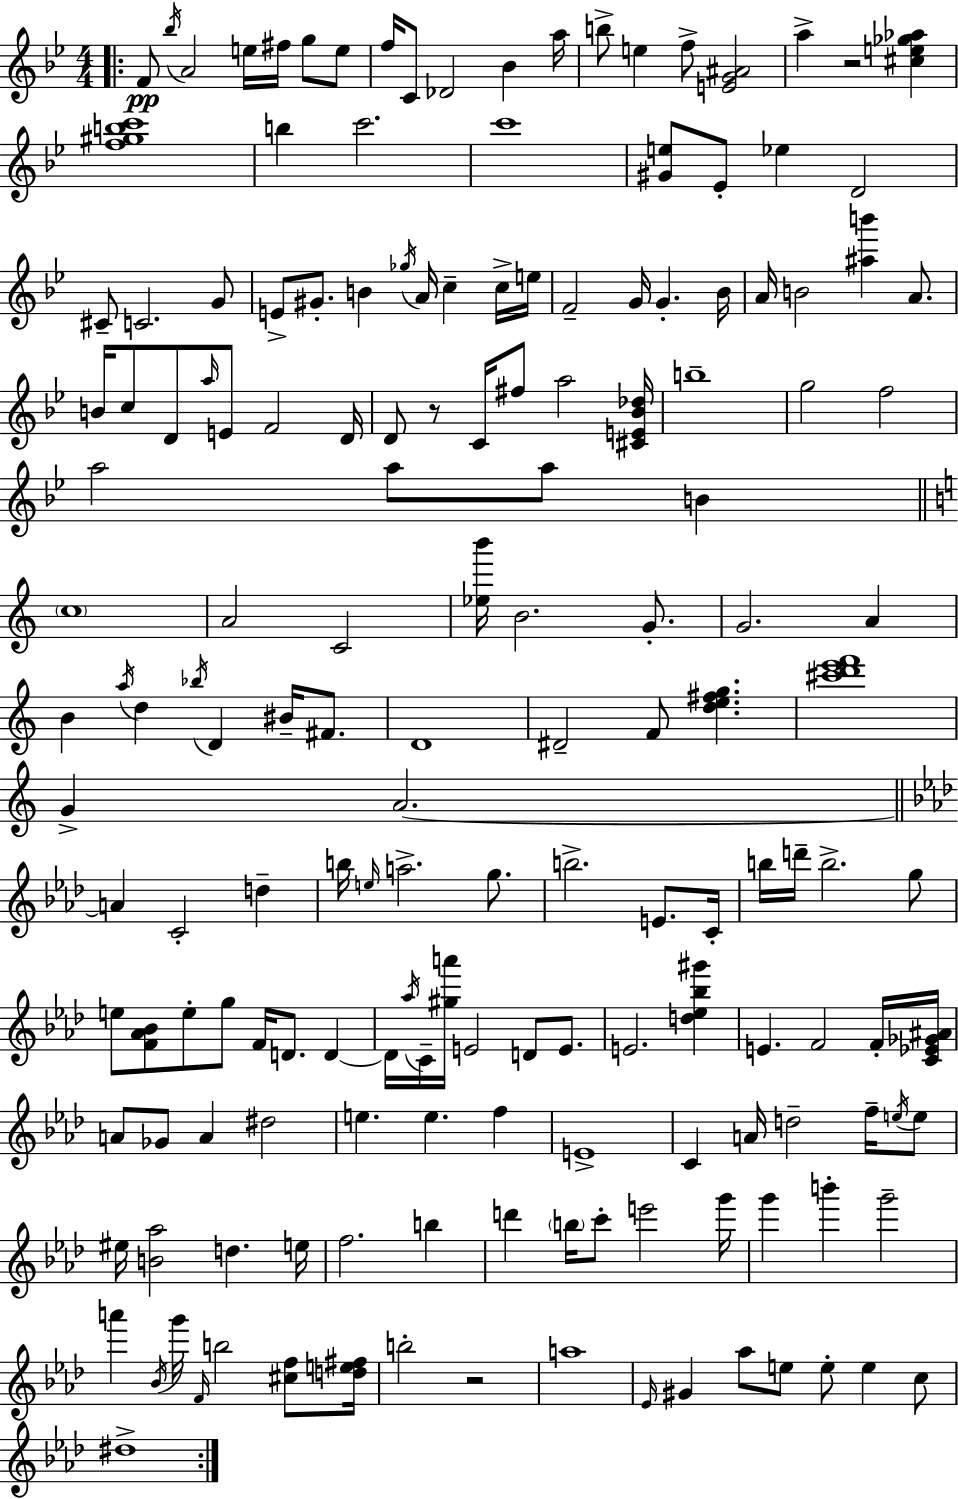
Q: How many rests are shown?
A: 3